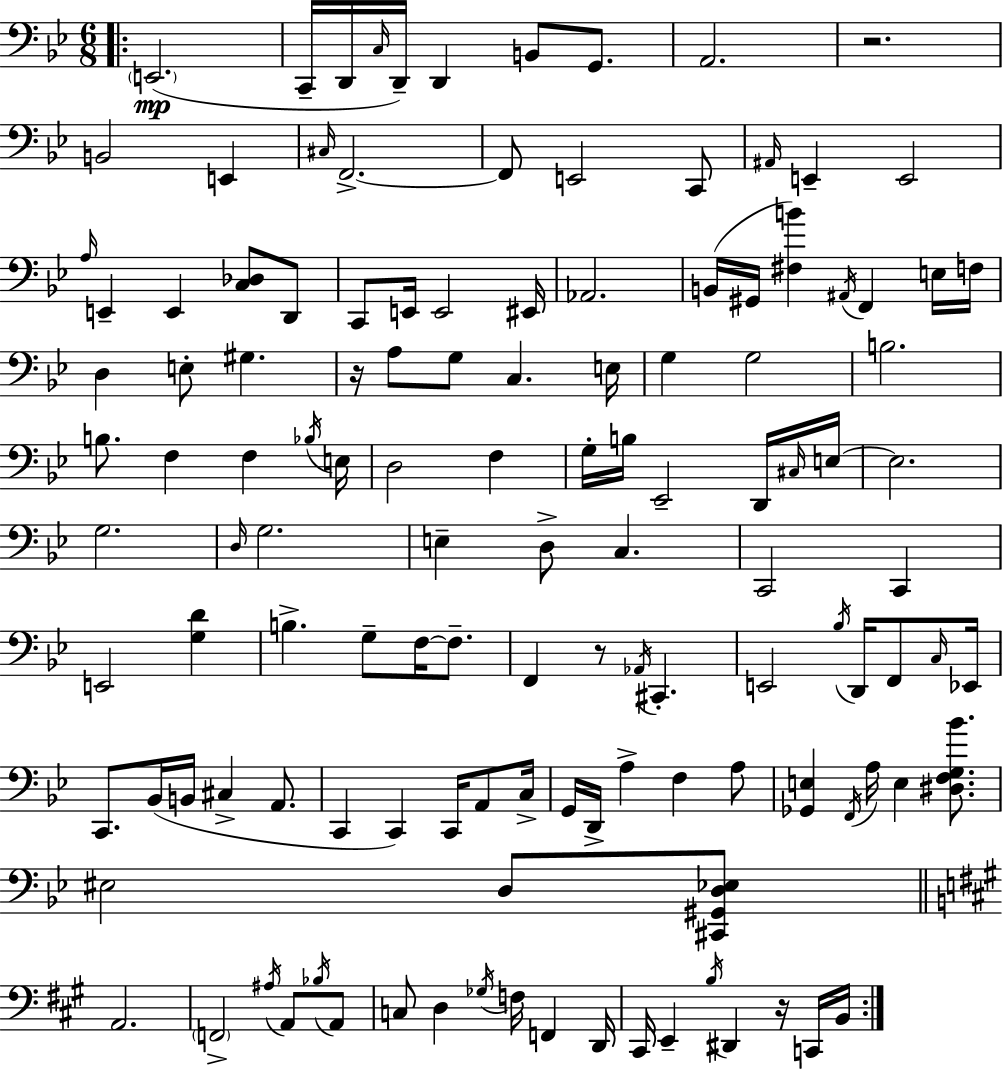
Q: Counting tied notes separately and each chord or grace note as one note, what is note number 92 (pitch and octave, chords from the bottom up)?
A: A2